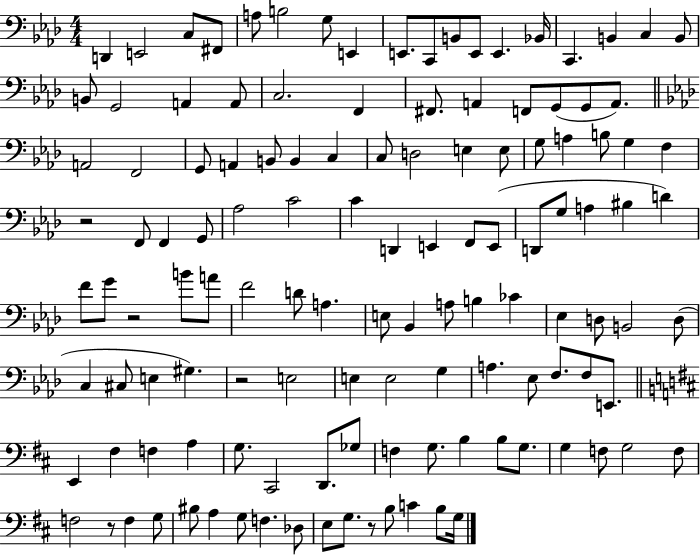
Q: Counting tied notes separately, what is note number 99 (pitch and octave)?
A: F3